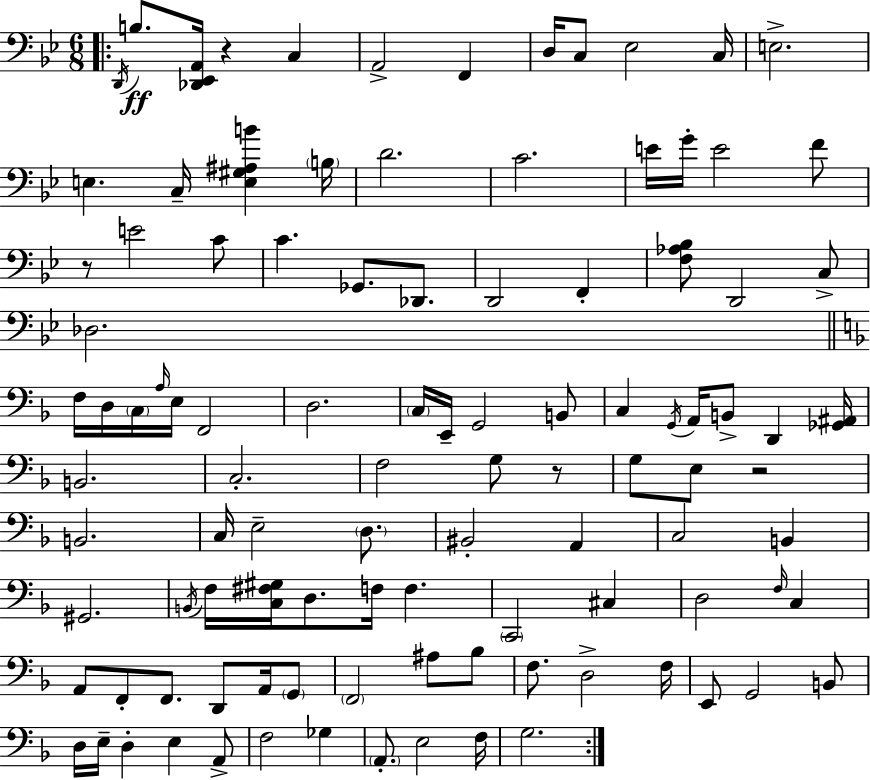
{
  \clef bass
  \numericTimeSignature
  \time 6/8
  \key g \minor
  \repeat volta 2 { \bar ".|:" \acciaccatura { d,16 }\ff b8. <des, ees, a,>16 r4 c4 | a,2-> f,4 | d16 c8 ees2 c16 | e2.-> | \break e4. c16-- <e gis ais b'>4 \parenthesize b16 | d'2. | c'2. | e'16 g'16-. e'2 f'8 | \break r8 e'2 c'8 | c'4. ges,8. des,8. | d,2 f,4-. | <f aes bes>8 d,2 c8-> | \break des2. | \bar "||" \break \key f \major f16 d16 \parenthesize c16 \grace { a16 } e16 f,2 | d2. | \parenthesize c16 e,16-- g,2 b,8 | c4 \acciaccatura { g,16 } a,16 b,8-> d,4 <ges, ais,>16 | \break b,2. | c2.-. | f2 g8 r8 | g8 e8 r2 | \break b,2. | c16 e2-- \parenthesize d8. | bis,2-. a,4 | c2 b,4 | \break gis,2. | \acciaccatura { b,16 } f16 <c fis gis>16 d8. f16 f4. | \parenthesize c,2 cis4 | d2 \grace { f16 } c4 | \break a,8 f,8-. f,8. d,8 a,16 \parenthesize g,8 | \parenthesize f,2 ais8 bes8 | f8. d2-> f16 | e,8 g,2 b,8 | \break d16 e16-- d4-. e4 a,8-> | f2 ges4 | \parenthesize a,8.-. e2 f16 | g2. | \break }
}